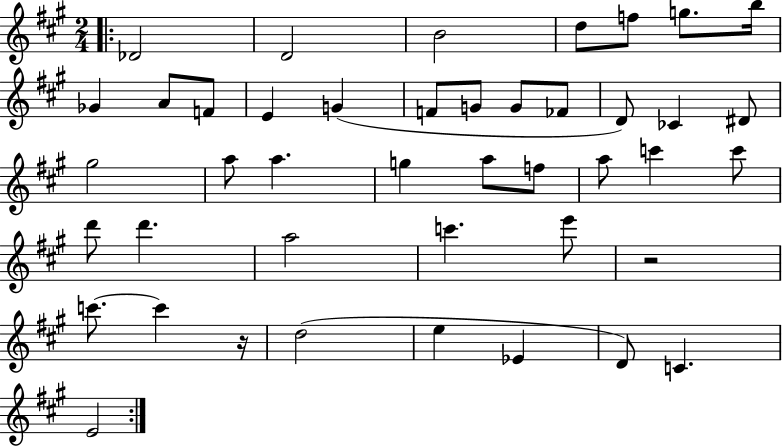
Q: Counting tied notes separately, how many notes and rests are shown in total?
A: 43